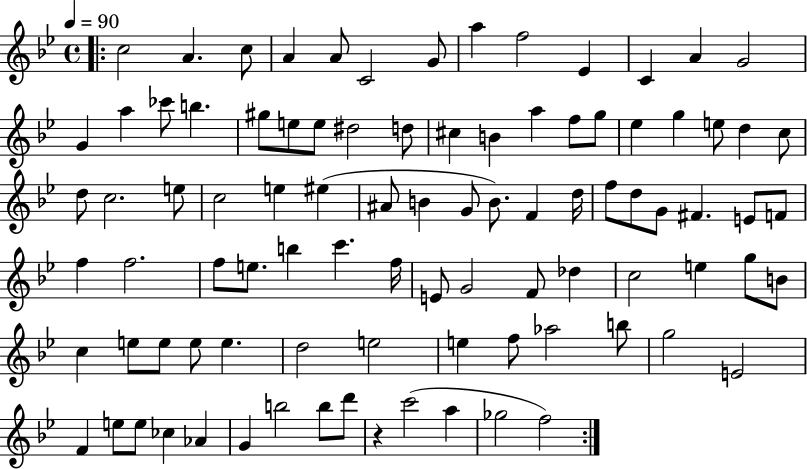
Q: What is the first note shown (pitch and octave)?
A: C5